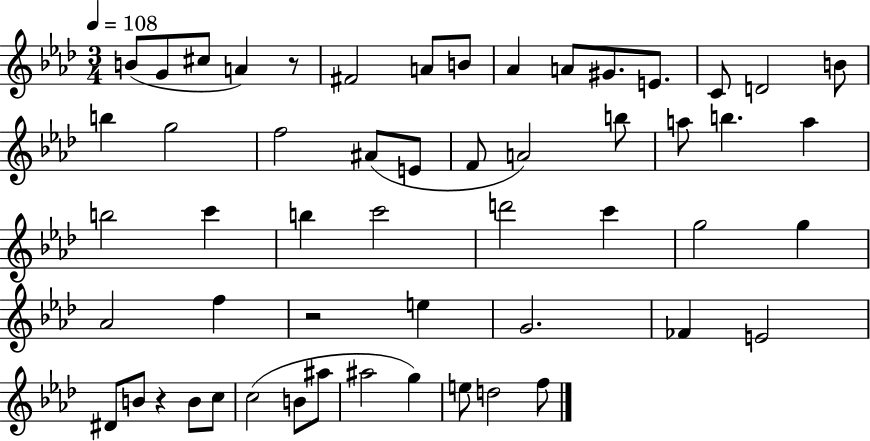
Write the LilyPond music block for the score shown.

{
  \clef treble
  \numericTimeSignature
  \time 3/4
  \key aes \major
  \tempo 4 = 108
  b'8( g'8 cis''8 a'4) r8 | fis'2 a'8 b'8 | aes'4 a'8 gis'8. e'8. | c'8 d'2 b'8 | \break b''4 g''2 | f''2 ais'8( e'8 | f'8 a'2) b''8 | a''8 b''4. a''4 | \break b''2 c'''4 | b''4 c'''2 | d'''2 c'''4 | g''2 g''4 | \break aes'2 f''4 | r2 e''4 | g'2. | fes'4 e'2 | \break dis'8 b'8 r4 b'8 c''8 | c''2( b'8 ais''8 | ais''2 g''4) | e''8 d''2 f''8 | \break \bar "|."
}